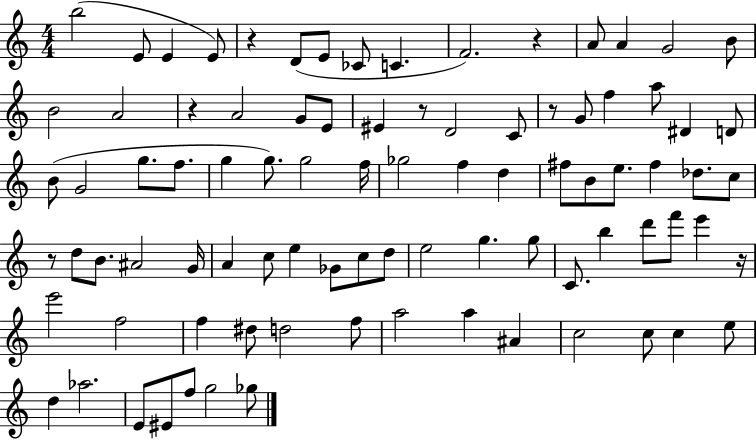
X:1
T:
M:4/4
L:1/8
K:C
(b4 E E2 E) | z2 (D E _C =C3 | F6) z2 | A A2 G4 B |
B4 A4 | z2 A4 G E | ^E2 z D4 C | z G f2 a ^D2 =D |
(B G4 g3/2 f3/2 | g2 g3/2) g4 f/2 | _g4 f2 d2 | ^f B e3/2 ^f2 _d3/2 c |
z d B3/2 ^A4 G/2 | A2 c e2 _G c d | e4 g3 g | C3/2 b2 d' f' e'2 z/2 |
e'4 f4 | f2 ^d =d4 f | a4 a2 ^A2 | c4 c c2 e |
d2 _a6 | E ^E f g4 _g |]